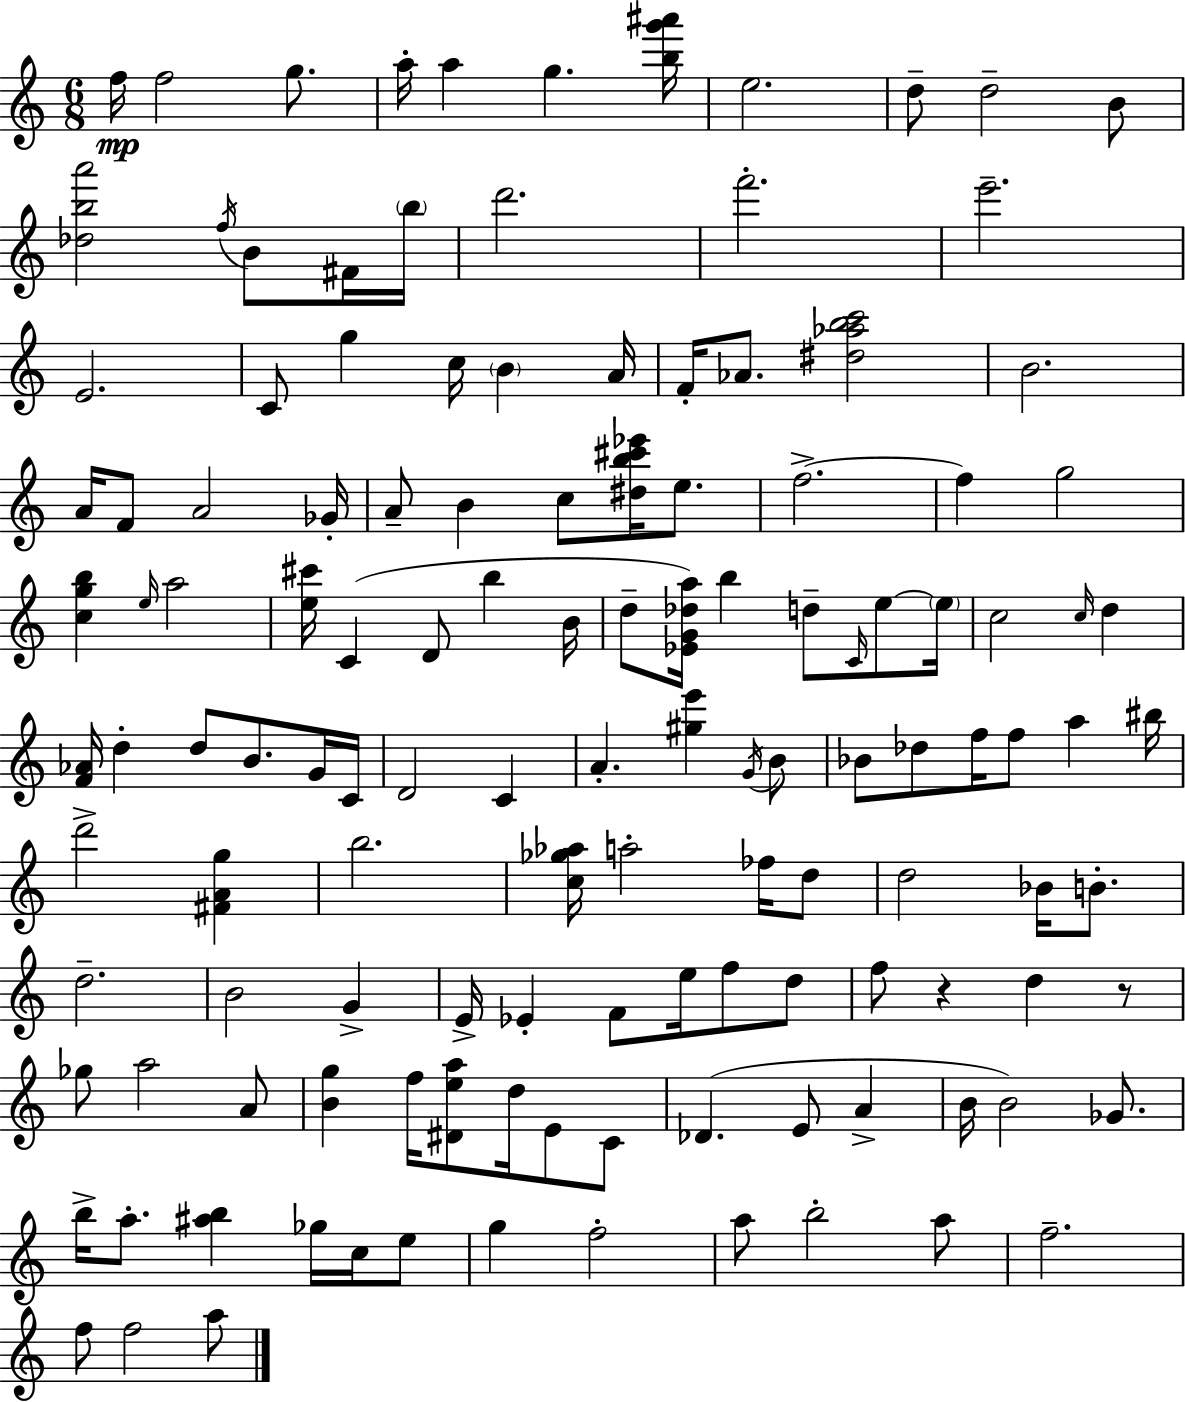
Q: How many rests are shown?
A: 2